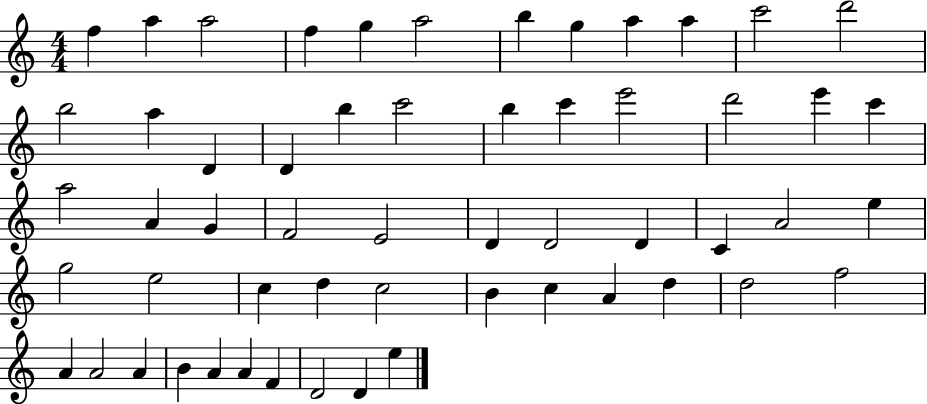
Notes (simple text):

F5/q A5/q A5/h F5/q G5/q A5/h B5/q G5/q A5/q A5/q C6/h D6/h B5/h A5/q D4/q D4/q B5/q C6/h B5/q C6/q E6/h D6/h E6/q C6/q A5/h A4/q G4/q F4/h E4/h D4/q D4/h D4/q C4/q A4/h E5/q G5/h E5/h C5/q D5/q C5/h B4/q C5/q A4/q D5/q D5/h F5/h A4/q A4/h A4/q B4/q A4/q A4/q F4/q D4/h D4/q E5/q